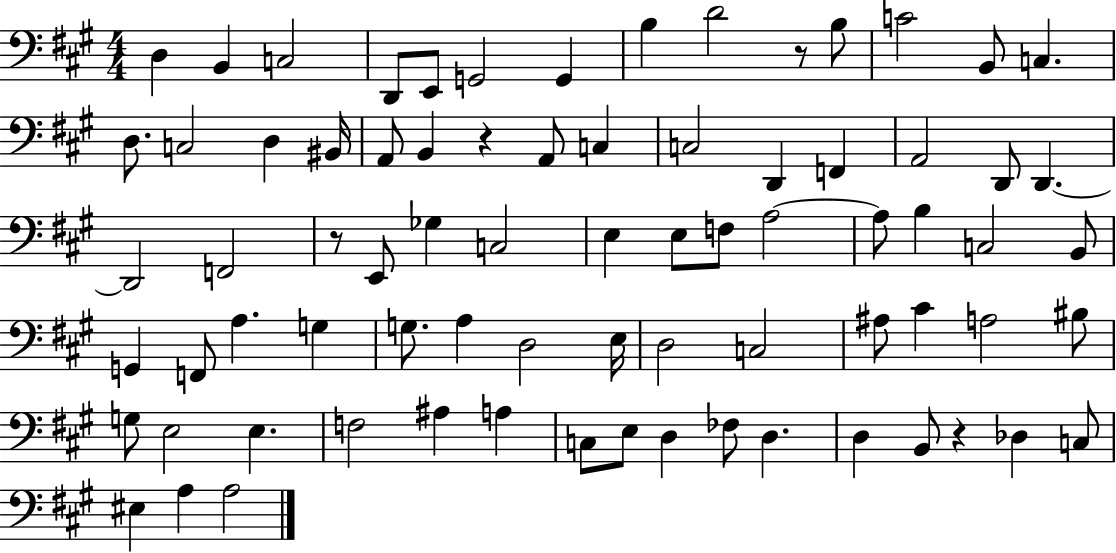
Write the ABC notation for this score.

X:1
T:
M:4/4
L:1/8
K:A clef=bass
D,2 B,,2 =C,4 | D,, E,, =G,,4 =G,,2 | B,2 D4 z B, | =C4 B,, =C,3 |
D,3/2 =C,4 D,2 ^B,,/2 | A,, B,,2 z2 A,, =C,2 | =C,4 D,,2 =F,,2 | A,,4 D,, D,,3- |
D,,4 =F,,4 | z E,, _G,2 =C,4 | E,2 E, =F, A,4- | A, B,2 =C,4 B,, |
=G,,2 =F,, A,3 =G,2 | =G,3/2 A,2 D,4 E,/2 | D,4 =C,4 | ^A, C2 =A,4 ^B, |
=G, E,4 E,3 | =F,4 ^A,2 =A,2 | =C, E, D,2 _F, D,3 | D,2 B,, z2 _D,2 =C, |
^E,2 A,2 A,4 |]